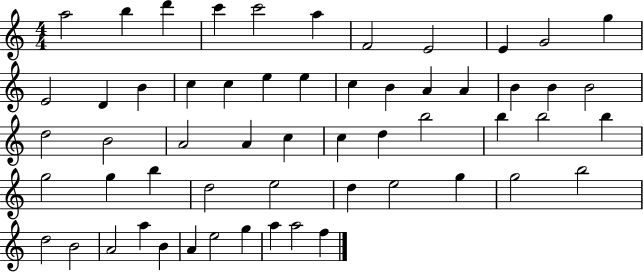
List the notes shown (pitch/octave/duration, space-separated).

A5/h B5/q D6/q C6/q C6/h A5/q F4/h E4/h E4/q G4/h G5/q E4/h D4/q B4/q C5/q C5/q E5/q E5/q C5/q B4/q A4/q A4/q B4/q B4/q B4/h D5/h B4/h A4/h A4/q C5/q C5/q D5/q B5/h B5/q B5/h B5/q G5/h G5/q B5/q D5/h E5/h D5/q E5/h G5/q G5/h B5/h D5/h B4/h A4/h A5/q B4/q A4/q E5/h G5/q A5/q A5/h F5/q